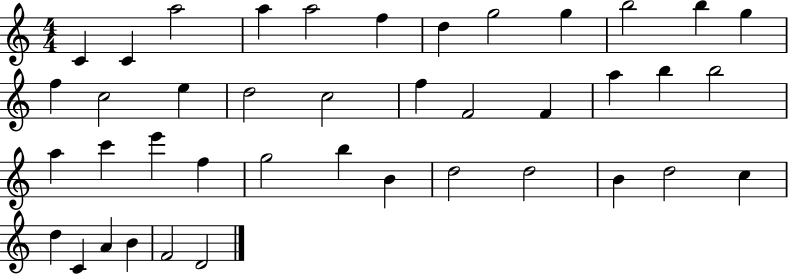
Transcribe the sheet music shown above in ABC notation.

X:1
T:
M:4/4
L:1/8
K:C
C2 C2 a4 | a2 a4 f2 | d2 g4 g2 | b4 b2 g2 |
f2 c4 e2 | d4 c4 | f2 F4 F2 | a2 b2 b4 |
a2 c'2 e'2 f2 | g4 b2 B2 | d4 d4 | B2 d4 c2 |
d2 C2 A2 B2 | F4 D4 |]